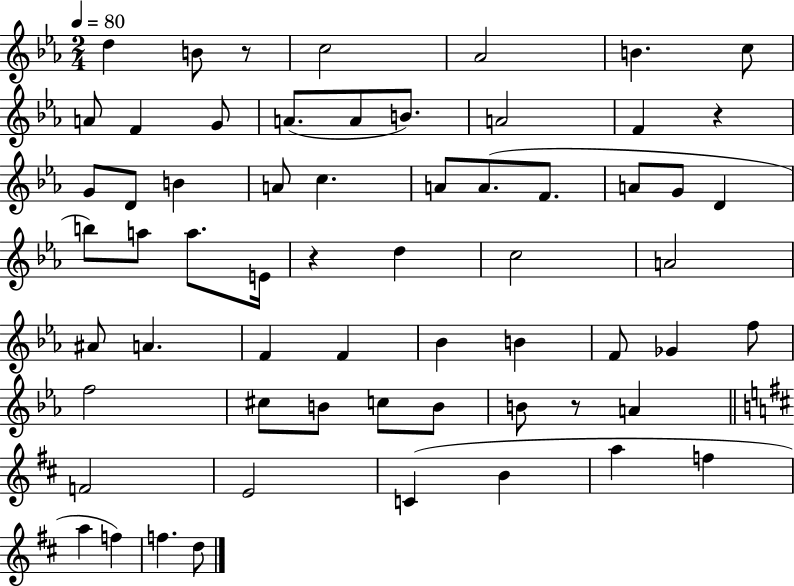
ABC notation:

X:1
T:
M:2/4
L:1/8
Q:1/4=80
K:Eb
d2 =B z | c4 | A4 | =B3 c |
=A F2 G | (=A3/2 =A =B3/2) | =A4 | F2 z2 |
G D =B2 | =A c3 | =A (=A3/2 F3/2 | =A G D2 |
=b) =a =a3/2 =E/2 | z2 d2 | c4 | =A4 |
^A =A3 | F2 F2 | B2 =B2 | F _G2 f |
f4 | ^c =B =c =B | =B z =A2 ||
K:Bm
=F4 | E4 | (=C2 B2 | a2 =f2 |
a2 =f2) | =f3 d |]